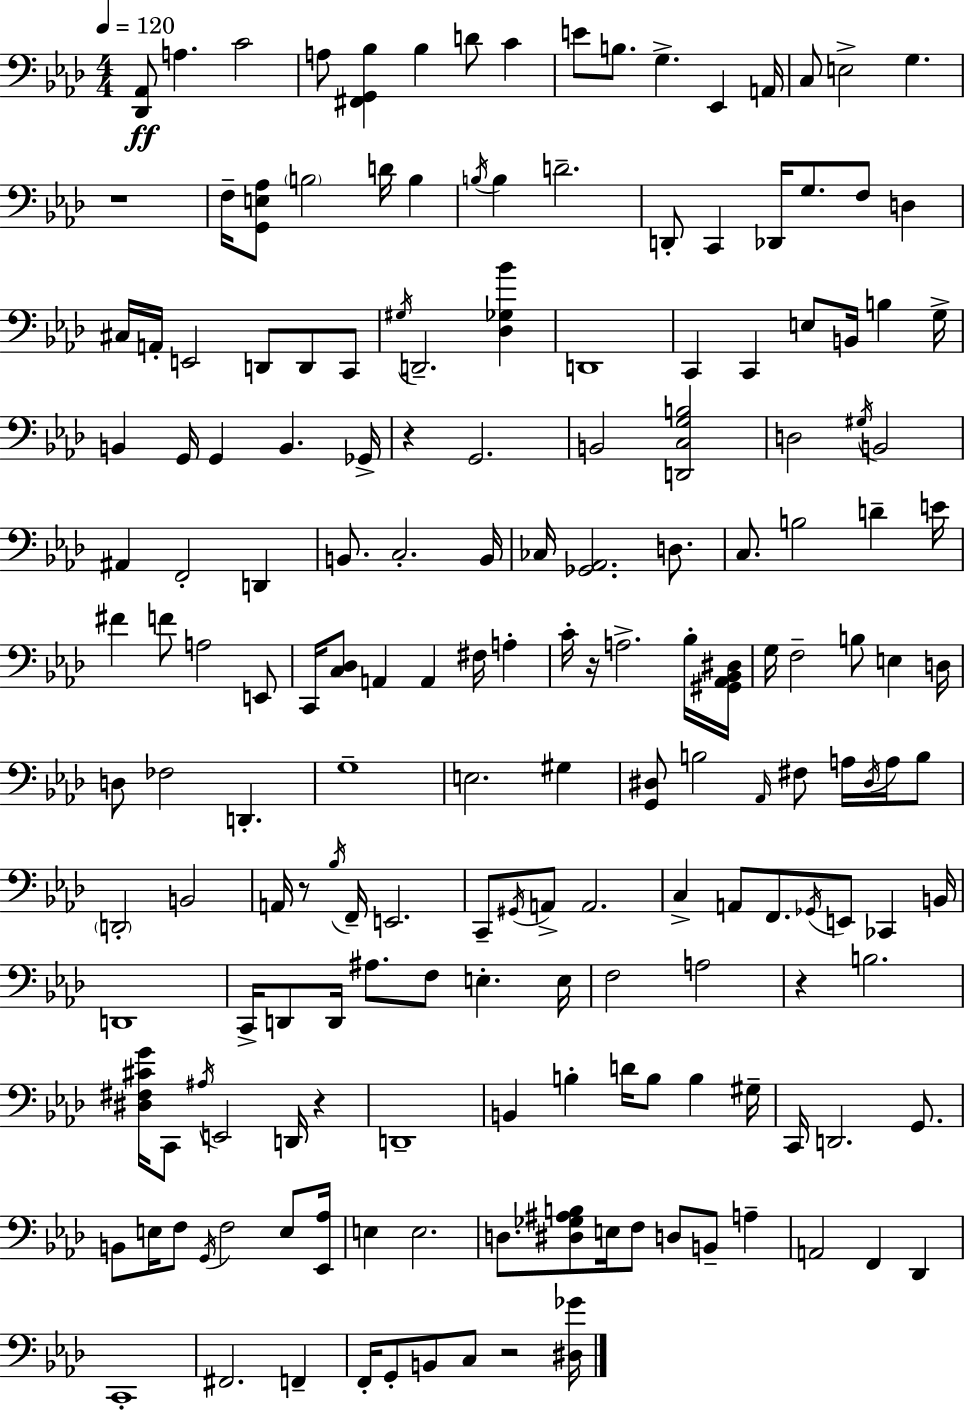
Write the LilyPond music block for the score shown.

{
  \clef bass
  \numericTimeSignature
  \time 4/4
  \key aes \major
  \tempo 4 = 120
  <des, aes,>8\ff a4. c'2 | a8 <fis, g, bes>4 bes4 d'8 c'4 | e'8 b8. g4.-> ees,4 a,16 | c8 e2-> g4. | \break r1 | f16-- <g, e aes>8 \parenthesize b2 d'16 b4 | \acciaccatura { b16 } b4 d'2.-- | d,8-. c,4 des,16 g8. f8 d4 | \break cis16 a,16-. e,2 d,8 d,8 c,8 | \acciaccatura { gis16 } d,2.-- <des ges bes'>4 | d,1 | c,4 c,4 e8 b,16 b4 g16-> | \break b,4 g,16 g,4 b,4. ges,16-> | r4 g,2. | b,2 <d, c g b>2 | d2 \acciaccatura { gis16 } b,2 | \break ais,4 f,2-. d,4 | b,8. c2.-. b,16 | ces16 <ges, aes,>2. d8. | c8. b2 d'4-- e'16 | \break fis'4 f'8 a2 e,8 | c,16 <c des>8 a,4 a,4 fis16 a4-. | c'16-. r16 a2.-> bes16-. <gis, aes, bes, dis>16 | g16 f2-- b8 e4 d16 | \break d8 fes2 d,4.-. | g1-- | e2. gis4 | <g, dis>8 b2 \grace { aes,16 } fis8 a16 \acciaccatura { dis16 } a16 b8 | \break \parenthesize d,2-. b,2 | a,16 r8 \acciaccatura { bes16 } f,16-- e,2. | c,8-- \acciaccatura { gis,16 } a,8-> a,2. | c4-> a,8 f,8. \acciaccatura { ges,16 } e,8 ces,4 b,16 | \break d,1 | c,16-> d,8 d,16 ais8. f8 e4.-. e16 | f2 a2 | r4 b2. | \break <dis fis cis' g'>16 c,8 \acciaccatura { ais16 } e,2 d,16 r4 | d,1-- | b,4 b4-. d'16 b8 b4 gis16-- | c,16 d,2. g,8. | \break b,8 e16 f8 \acciaccatura { g,16 } f2 e8 <ees, aes>16 | e4 e2. | d8. <dis ges ais b>8 e16 f8 d8 b,8-- a4-- | a,2 f,4 des,4 | \break c,1-. | fis,2. f,4-- | f,16-. g,8-. b,8 c8 r2 <dis ges'>16 | \bar "|."
}